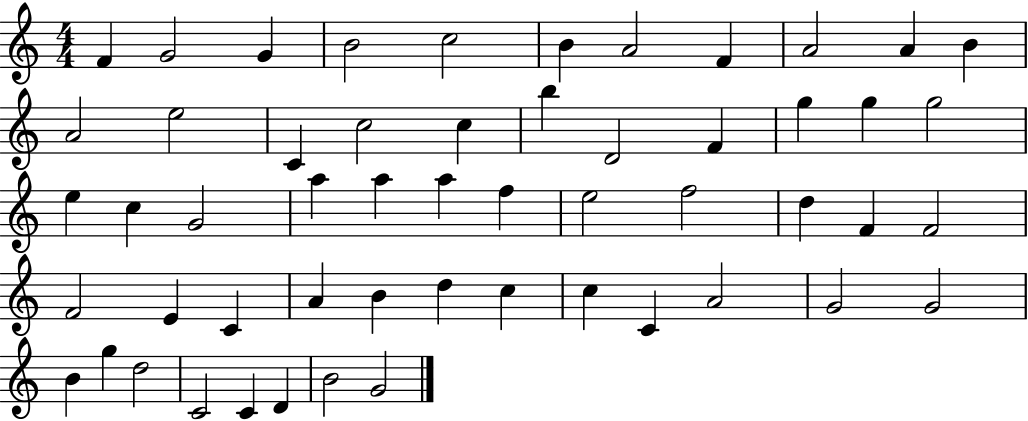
{
  \clef treble
  \numericTimeSignature
  \time 4/4
  \key c \major
  f'4 g'2 g'4 | b'2 c''2 | b'4 a'2 f'4 | a'2 a'4 b'4 | \break a'2 e''2 | c'4 c''2 c''4 | b''4 d'2 f'4 | g''4 g''4 g''2 | \break e''4 c''4 g'2 | a''4 a''4 a''4 f''4 | e''2 f''2 | d''4 f'4 f'2 | \break f'2 e'4 c'4 | a'4 b'4 d''4 c''4 | c''4 c'4 a'2 | g'2 g'2 | \break b'4 g''4 d''2 | c'2 c'4 d'4 | b'2 g'2 | \bar "|."
}